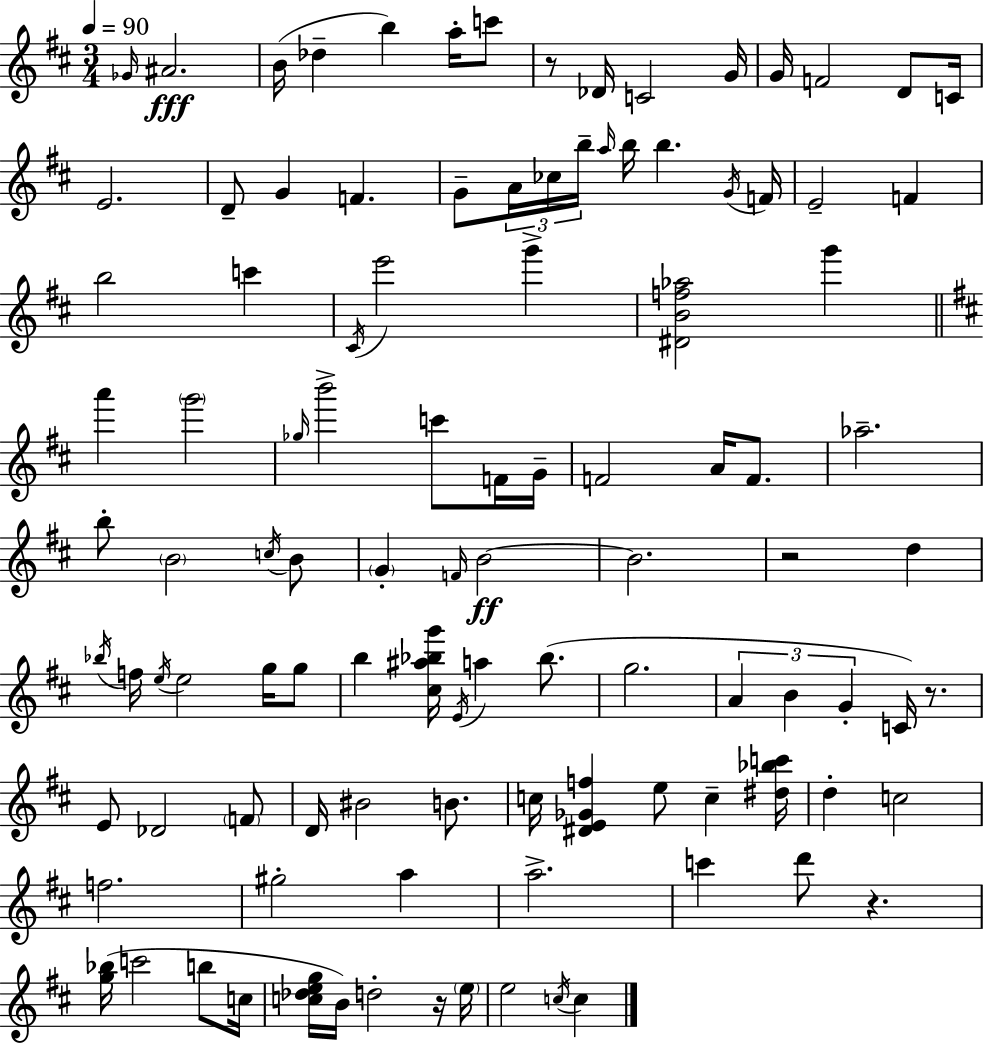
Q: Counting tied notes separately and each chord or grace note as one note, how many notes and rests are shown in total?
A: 107